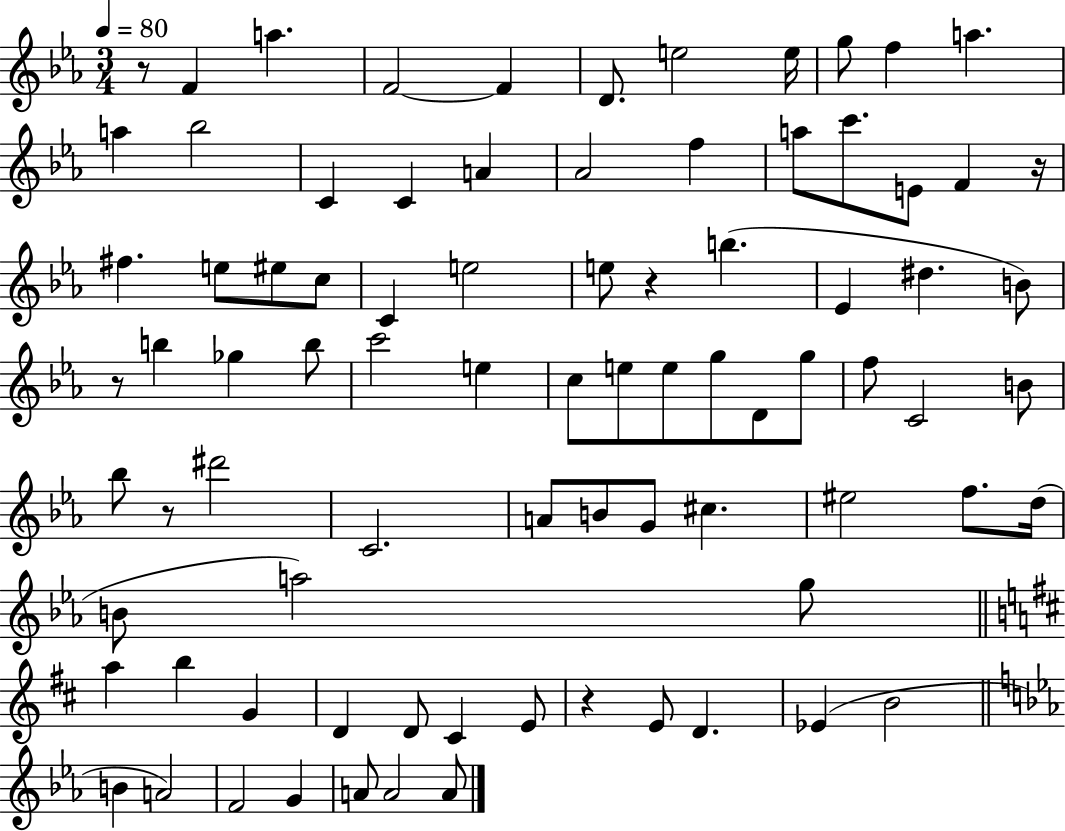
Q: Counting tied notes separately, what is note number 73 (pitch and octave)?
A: F4